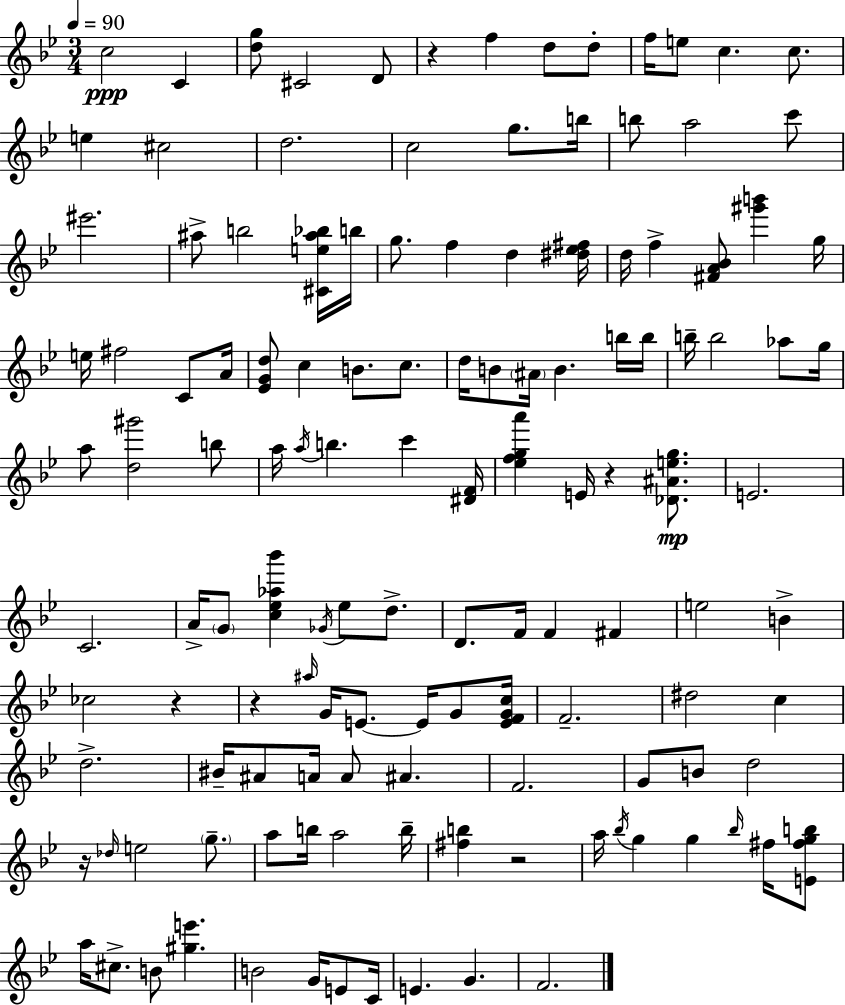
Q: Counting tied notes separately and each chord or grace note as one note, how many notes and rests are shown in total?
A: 130